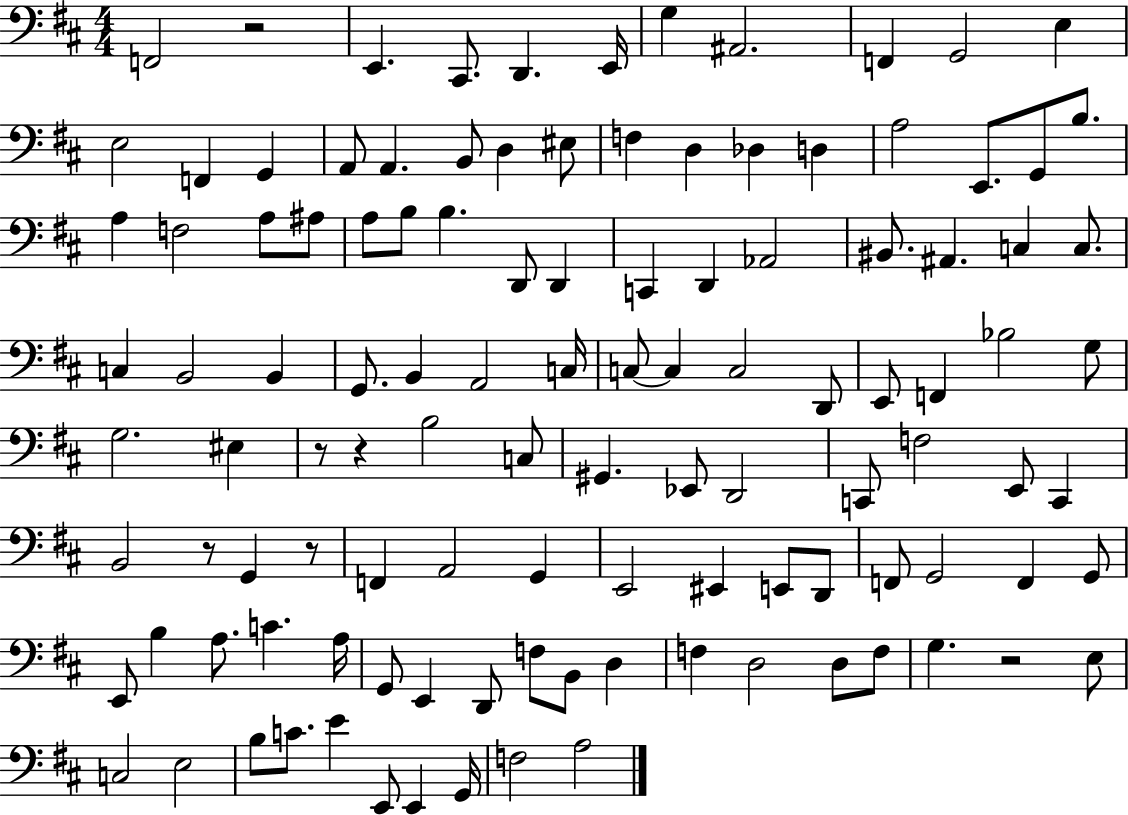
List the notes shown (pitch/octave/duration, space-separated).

F2/h R/h E2/q. C#2/e. D2/q. E2/s G3/q A#2/h. F2/q G2/h E3/q E3/h F2/q G2/q A2/e A2/q. B2/e D3/q E#3/e F3/q D3/q Db3/q D3/q A3/h E2/e. G2/e B3/e. A3/q F3/h A3/e A#3/e A3/e B3/e B3/q. D2/e D2/q C2/q D2/q Ab2/h B#2/e. A#2/q. C3/q C3/e. C3/q B2/h B2/q G2/e. B2/q A2/h C3/s C3/e C3/q C3/h D2/e E2/e F2/q Bb3/h G3/e G3/h. E#3/q R/e R/q B3/h C3/e G#2/q. Eb2/e D2/h C2/e F3/h E2/e C2/q B2/h R/e G2/q R/e F2/q A2/h G2/q E2/h E#2/q E2/e D2/e F2/e G2/h F2/q G2/e E2/e B3/q A3/e. C4/q. A3/s G2/e E2/q D2/e F3/e B2/e D3/q F3/q D3/h D3/e F3/e G3/q. R/h E3/e C3/h E3/h B3/e C4/e. E4/q E2/e E2/q G2/s F3/h A3/h